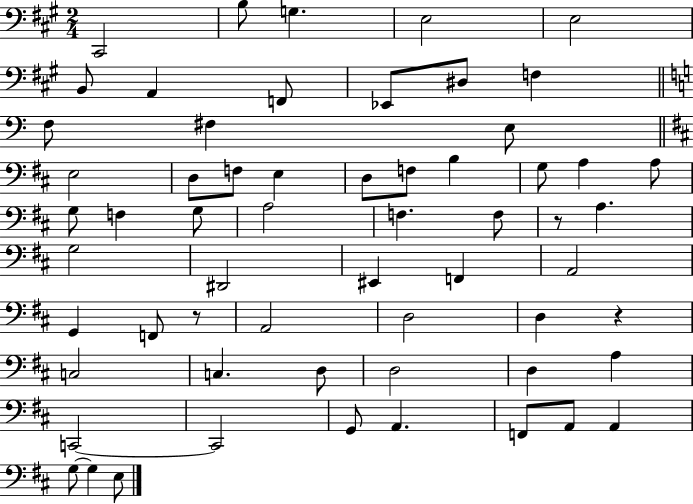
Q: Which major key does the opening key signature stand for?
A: A major